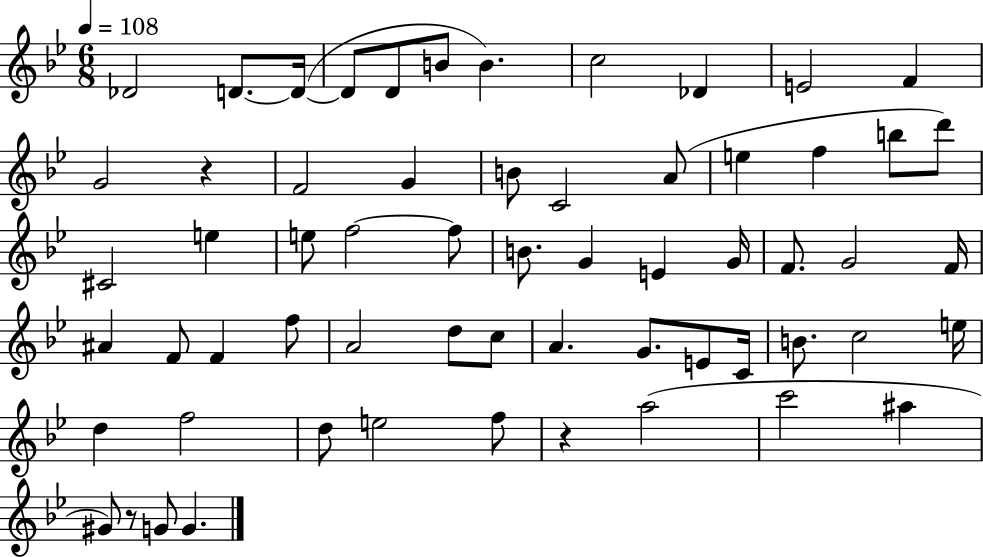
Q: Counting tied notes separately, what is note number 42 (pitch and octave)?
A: G4